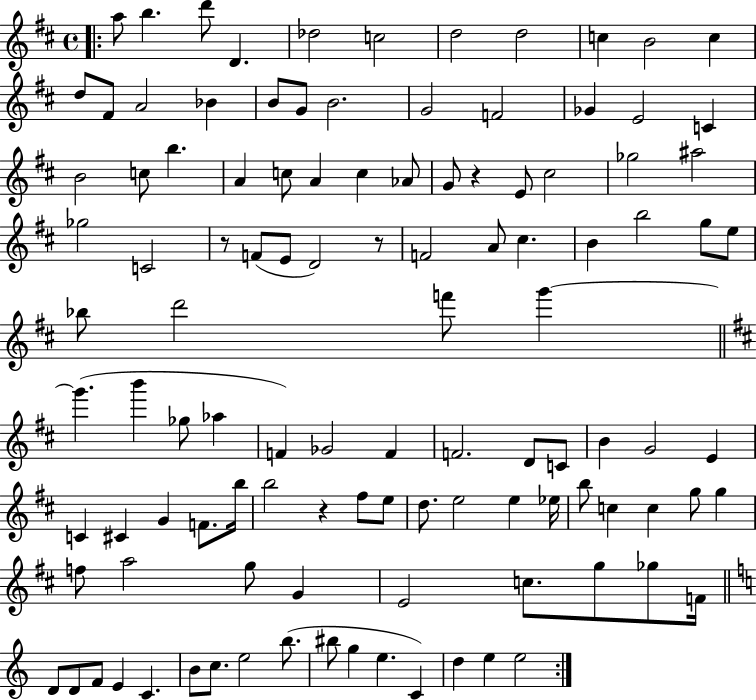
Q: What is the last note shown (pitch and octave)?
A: E5